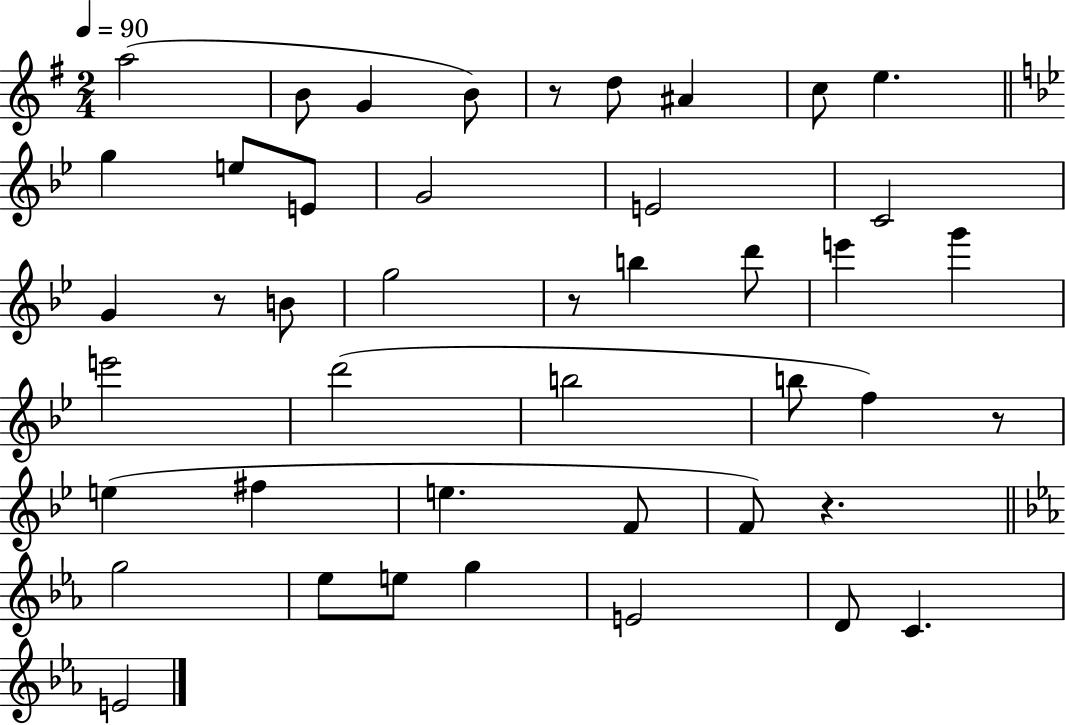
A5/h B4/e G4/q B4/e R/e D5/e A#4/q C5/e E5/q. G5/q E5/e E4/e G4/h E4/h C4/h G4/q R/e B4/e G5/h R/e B5/q D6/e E6/q G6/q E6/h D6/h B5/h B5/e F5/q R/e E5/q F#5/q E5/q. F4/e F4/e R/q. G5/h Eb5/e E5/e G5/q E4/h D4/e C4/q. E4/h